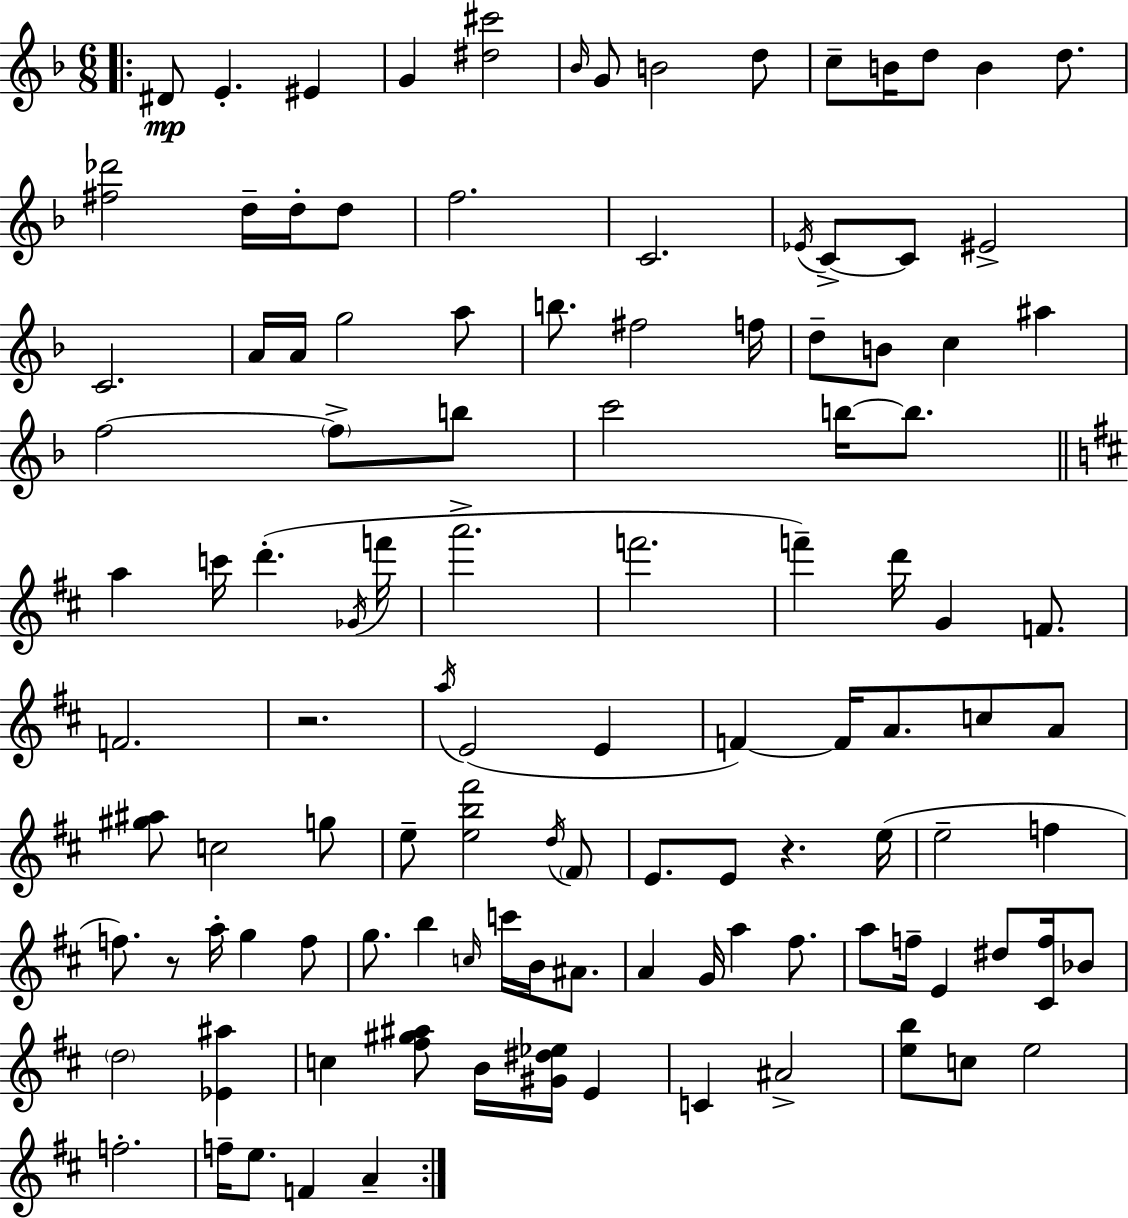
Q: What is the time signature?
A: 6/8